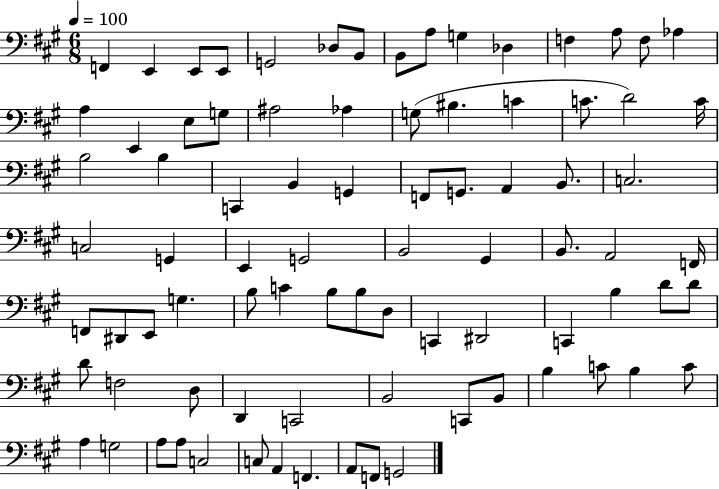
X:1
T:
M:6/8
L:1/8
Q:1/4=100
K:A clef=bass
=F,,2 E,,2 E,, E,, | =G,,4 _D, B,, | B,, A, =G,2 _D,2 | =F,2 A, =F, _A,2 |
A,2 E,,2 E, =G, | ^A,4 _A,2 | (=G, ^B,3 =C2 | =C3/2 D4) =C/2 |
B,4 B,2 | =C,,2 B,,2 =G,,2 | =F,, =G,,3/2 A,,2 B,,3/2 | =C,6 |
=C,4 =G,,2 | E,,2 =G,,4 | B,,4 G,,2 | B,,3/2 A,,4 =F,,/2 |
=F,, ^D,, E,, =G,3 | B, =C2 B, B, D, | =C,,2 ^D,,4 | =C,,2 B,2 D D |
D =F,4 D, | D,,2 =C,,4 | B,,4 =C,, B,, | B,2 =C B,2 =C |
A,2 =G,4 | A, A, =C,4 | =C, A,,2 =F,,3 | A,, =F,, =G,,4 |]